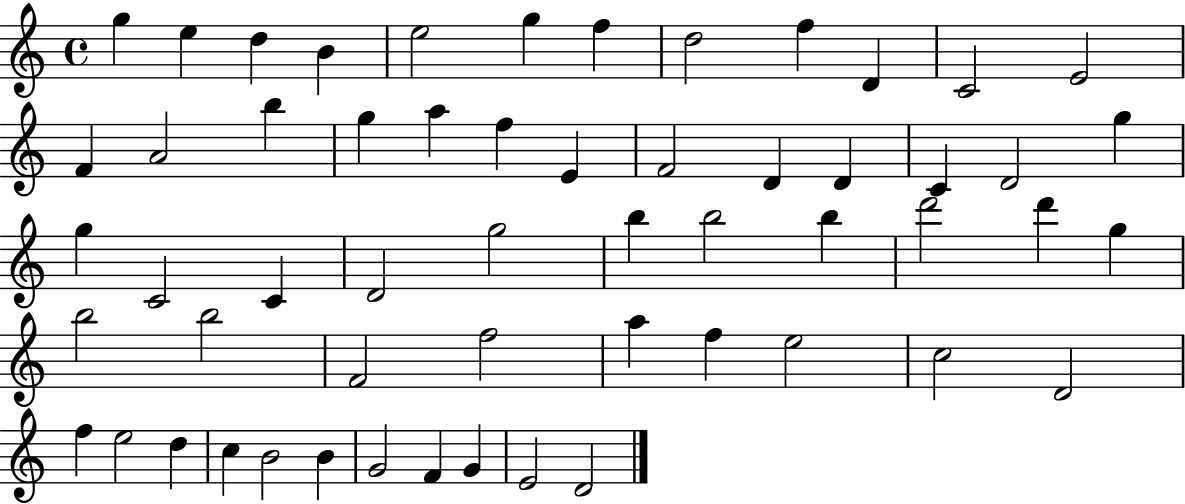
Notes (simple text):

G5/q E5/q D5/q B4/q E5/h G5/q F5/q D5/h F5/q D4/q C4/h E4/h F4/q A4/h B5/q G5/q A5/q F5/q E4/q F4/h D4/q D4/q C4/q D4/h G5/q G5/q C4/h C4/q D4/h G5/h B5/q B5/h B5/q D6/h D6/q G5/q B5/h B5/h F4/h F5/h A5/q F5/q E5/h C5/h D4/h F5/q E5/h D5/q C5/q B4/h B4/q G4/h F4/q G4/q E4/h D4/h